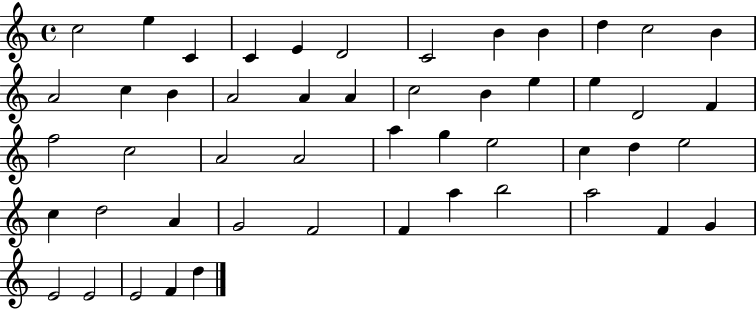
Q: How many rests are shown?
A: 0